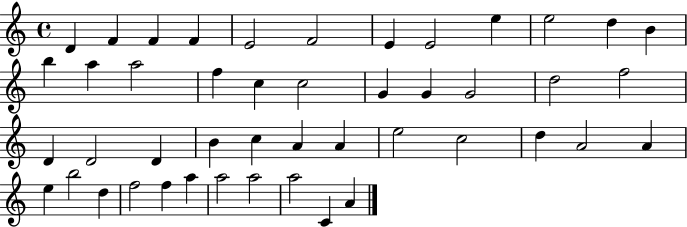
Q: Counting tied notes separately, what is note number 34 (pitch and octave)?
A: A4